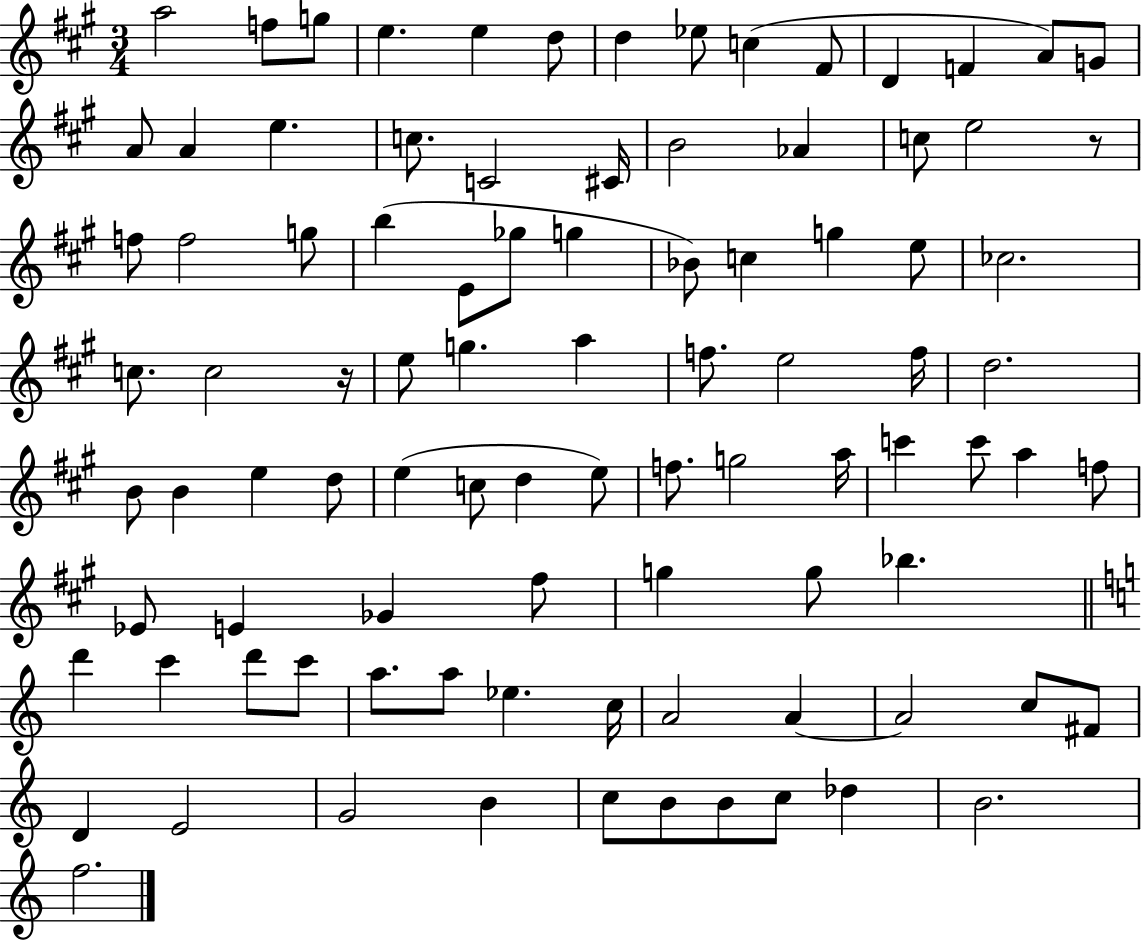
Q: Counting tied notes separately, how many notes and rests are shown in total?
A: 93